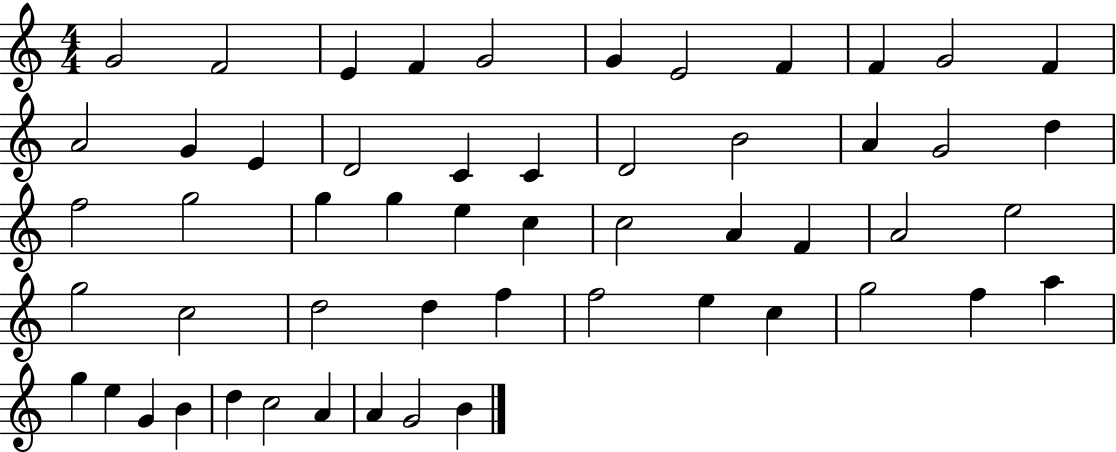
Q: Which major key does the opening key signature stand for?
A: C major